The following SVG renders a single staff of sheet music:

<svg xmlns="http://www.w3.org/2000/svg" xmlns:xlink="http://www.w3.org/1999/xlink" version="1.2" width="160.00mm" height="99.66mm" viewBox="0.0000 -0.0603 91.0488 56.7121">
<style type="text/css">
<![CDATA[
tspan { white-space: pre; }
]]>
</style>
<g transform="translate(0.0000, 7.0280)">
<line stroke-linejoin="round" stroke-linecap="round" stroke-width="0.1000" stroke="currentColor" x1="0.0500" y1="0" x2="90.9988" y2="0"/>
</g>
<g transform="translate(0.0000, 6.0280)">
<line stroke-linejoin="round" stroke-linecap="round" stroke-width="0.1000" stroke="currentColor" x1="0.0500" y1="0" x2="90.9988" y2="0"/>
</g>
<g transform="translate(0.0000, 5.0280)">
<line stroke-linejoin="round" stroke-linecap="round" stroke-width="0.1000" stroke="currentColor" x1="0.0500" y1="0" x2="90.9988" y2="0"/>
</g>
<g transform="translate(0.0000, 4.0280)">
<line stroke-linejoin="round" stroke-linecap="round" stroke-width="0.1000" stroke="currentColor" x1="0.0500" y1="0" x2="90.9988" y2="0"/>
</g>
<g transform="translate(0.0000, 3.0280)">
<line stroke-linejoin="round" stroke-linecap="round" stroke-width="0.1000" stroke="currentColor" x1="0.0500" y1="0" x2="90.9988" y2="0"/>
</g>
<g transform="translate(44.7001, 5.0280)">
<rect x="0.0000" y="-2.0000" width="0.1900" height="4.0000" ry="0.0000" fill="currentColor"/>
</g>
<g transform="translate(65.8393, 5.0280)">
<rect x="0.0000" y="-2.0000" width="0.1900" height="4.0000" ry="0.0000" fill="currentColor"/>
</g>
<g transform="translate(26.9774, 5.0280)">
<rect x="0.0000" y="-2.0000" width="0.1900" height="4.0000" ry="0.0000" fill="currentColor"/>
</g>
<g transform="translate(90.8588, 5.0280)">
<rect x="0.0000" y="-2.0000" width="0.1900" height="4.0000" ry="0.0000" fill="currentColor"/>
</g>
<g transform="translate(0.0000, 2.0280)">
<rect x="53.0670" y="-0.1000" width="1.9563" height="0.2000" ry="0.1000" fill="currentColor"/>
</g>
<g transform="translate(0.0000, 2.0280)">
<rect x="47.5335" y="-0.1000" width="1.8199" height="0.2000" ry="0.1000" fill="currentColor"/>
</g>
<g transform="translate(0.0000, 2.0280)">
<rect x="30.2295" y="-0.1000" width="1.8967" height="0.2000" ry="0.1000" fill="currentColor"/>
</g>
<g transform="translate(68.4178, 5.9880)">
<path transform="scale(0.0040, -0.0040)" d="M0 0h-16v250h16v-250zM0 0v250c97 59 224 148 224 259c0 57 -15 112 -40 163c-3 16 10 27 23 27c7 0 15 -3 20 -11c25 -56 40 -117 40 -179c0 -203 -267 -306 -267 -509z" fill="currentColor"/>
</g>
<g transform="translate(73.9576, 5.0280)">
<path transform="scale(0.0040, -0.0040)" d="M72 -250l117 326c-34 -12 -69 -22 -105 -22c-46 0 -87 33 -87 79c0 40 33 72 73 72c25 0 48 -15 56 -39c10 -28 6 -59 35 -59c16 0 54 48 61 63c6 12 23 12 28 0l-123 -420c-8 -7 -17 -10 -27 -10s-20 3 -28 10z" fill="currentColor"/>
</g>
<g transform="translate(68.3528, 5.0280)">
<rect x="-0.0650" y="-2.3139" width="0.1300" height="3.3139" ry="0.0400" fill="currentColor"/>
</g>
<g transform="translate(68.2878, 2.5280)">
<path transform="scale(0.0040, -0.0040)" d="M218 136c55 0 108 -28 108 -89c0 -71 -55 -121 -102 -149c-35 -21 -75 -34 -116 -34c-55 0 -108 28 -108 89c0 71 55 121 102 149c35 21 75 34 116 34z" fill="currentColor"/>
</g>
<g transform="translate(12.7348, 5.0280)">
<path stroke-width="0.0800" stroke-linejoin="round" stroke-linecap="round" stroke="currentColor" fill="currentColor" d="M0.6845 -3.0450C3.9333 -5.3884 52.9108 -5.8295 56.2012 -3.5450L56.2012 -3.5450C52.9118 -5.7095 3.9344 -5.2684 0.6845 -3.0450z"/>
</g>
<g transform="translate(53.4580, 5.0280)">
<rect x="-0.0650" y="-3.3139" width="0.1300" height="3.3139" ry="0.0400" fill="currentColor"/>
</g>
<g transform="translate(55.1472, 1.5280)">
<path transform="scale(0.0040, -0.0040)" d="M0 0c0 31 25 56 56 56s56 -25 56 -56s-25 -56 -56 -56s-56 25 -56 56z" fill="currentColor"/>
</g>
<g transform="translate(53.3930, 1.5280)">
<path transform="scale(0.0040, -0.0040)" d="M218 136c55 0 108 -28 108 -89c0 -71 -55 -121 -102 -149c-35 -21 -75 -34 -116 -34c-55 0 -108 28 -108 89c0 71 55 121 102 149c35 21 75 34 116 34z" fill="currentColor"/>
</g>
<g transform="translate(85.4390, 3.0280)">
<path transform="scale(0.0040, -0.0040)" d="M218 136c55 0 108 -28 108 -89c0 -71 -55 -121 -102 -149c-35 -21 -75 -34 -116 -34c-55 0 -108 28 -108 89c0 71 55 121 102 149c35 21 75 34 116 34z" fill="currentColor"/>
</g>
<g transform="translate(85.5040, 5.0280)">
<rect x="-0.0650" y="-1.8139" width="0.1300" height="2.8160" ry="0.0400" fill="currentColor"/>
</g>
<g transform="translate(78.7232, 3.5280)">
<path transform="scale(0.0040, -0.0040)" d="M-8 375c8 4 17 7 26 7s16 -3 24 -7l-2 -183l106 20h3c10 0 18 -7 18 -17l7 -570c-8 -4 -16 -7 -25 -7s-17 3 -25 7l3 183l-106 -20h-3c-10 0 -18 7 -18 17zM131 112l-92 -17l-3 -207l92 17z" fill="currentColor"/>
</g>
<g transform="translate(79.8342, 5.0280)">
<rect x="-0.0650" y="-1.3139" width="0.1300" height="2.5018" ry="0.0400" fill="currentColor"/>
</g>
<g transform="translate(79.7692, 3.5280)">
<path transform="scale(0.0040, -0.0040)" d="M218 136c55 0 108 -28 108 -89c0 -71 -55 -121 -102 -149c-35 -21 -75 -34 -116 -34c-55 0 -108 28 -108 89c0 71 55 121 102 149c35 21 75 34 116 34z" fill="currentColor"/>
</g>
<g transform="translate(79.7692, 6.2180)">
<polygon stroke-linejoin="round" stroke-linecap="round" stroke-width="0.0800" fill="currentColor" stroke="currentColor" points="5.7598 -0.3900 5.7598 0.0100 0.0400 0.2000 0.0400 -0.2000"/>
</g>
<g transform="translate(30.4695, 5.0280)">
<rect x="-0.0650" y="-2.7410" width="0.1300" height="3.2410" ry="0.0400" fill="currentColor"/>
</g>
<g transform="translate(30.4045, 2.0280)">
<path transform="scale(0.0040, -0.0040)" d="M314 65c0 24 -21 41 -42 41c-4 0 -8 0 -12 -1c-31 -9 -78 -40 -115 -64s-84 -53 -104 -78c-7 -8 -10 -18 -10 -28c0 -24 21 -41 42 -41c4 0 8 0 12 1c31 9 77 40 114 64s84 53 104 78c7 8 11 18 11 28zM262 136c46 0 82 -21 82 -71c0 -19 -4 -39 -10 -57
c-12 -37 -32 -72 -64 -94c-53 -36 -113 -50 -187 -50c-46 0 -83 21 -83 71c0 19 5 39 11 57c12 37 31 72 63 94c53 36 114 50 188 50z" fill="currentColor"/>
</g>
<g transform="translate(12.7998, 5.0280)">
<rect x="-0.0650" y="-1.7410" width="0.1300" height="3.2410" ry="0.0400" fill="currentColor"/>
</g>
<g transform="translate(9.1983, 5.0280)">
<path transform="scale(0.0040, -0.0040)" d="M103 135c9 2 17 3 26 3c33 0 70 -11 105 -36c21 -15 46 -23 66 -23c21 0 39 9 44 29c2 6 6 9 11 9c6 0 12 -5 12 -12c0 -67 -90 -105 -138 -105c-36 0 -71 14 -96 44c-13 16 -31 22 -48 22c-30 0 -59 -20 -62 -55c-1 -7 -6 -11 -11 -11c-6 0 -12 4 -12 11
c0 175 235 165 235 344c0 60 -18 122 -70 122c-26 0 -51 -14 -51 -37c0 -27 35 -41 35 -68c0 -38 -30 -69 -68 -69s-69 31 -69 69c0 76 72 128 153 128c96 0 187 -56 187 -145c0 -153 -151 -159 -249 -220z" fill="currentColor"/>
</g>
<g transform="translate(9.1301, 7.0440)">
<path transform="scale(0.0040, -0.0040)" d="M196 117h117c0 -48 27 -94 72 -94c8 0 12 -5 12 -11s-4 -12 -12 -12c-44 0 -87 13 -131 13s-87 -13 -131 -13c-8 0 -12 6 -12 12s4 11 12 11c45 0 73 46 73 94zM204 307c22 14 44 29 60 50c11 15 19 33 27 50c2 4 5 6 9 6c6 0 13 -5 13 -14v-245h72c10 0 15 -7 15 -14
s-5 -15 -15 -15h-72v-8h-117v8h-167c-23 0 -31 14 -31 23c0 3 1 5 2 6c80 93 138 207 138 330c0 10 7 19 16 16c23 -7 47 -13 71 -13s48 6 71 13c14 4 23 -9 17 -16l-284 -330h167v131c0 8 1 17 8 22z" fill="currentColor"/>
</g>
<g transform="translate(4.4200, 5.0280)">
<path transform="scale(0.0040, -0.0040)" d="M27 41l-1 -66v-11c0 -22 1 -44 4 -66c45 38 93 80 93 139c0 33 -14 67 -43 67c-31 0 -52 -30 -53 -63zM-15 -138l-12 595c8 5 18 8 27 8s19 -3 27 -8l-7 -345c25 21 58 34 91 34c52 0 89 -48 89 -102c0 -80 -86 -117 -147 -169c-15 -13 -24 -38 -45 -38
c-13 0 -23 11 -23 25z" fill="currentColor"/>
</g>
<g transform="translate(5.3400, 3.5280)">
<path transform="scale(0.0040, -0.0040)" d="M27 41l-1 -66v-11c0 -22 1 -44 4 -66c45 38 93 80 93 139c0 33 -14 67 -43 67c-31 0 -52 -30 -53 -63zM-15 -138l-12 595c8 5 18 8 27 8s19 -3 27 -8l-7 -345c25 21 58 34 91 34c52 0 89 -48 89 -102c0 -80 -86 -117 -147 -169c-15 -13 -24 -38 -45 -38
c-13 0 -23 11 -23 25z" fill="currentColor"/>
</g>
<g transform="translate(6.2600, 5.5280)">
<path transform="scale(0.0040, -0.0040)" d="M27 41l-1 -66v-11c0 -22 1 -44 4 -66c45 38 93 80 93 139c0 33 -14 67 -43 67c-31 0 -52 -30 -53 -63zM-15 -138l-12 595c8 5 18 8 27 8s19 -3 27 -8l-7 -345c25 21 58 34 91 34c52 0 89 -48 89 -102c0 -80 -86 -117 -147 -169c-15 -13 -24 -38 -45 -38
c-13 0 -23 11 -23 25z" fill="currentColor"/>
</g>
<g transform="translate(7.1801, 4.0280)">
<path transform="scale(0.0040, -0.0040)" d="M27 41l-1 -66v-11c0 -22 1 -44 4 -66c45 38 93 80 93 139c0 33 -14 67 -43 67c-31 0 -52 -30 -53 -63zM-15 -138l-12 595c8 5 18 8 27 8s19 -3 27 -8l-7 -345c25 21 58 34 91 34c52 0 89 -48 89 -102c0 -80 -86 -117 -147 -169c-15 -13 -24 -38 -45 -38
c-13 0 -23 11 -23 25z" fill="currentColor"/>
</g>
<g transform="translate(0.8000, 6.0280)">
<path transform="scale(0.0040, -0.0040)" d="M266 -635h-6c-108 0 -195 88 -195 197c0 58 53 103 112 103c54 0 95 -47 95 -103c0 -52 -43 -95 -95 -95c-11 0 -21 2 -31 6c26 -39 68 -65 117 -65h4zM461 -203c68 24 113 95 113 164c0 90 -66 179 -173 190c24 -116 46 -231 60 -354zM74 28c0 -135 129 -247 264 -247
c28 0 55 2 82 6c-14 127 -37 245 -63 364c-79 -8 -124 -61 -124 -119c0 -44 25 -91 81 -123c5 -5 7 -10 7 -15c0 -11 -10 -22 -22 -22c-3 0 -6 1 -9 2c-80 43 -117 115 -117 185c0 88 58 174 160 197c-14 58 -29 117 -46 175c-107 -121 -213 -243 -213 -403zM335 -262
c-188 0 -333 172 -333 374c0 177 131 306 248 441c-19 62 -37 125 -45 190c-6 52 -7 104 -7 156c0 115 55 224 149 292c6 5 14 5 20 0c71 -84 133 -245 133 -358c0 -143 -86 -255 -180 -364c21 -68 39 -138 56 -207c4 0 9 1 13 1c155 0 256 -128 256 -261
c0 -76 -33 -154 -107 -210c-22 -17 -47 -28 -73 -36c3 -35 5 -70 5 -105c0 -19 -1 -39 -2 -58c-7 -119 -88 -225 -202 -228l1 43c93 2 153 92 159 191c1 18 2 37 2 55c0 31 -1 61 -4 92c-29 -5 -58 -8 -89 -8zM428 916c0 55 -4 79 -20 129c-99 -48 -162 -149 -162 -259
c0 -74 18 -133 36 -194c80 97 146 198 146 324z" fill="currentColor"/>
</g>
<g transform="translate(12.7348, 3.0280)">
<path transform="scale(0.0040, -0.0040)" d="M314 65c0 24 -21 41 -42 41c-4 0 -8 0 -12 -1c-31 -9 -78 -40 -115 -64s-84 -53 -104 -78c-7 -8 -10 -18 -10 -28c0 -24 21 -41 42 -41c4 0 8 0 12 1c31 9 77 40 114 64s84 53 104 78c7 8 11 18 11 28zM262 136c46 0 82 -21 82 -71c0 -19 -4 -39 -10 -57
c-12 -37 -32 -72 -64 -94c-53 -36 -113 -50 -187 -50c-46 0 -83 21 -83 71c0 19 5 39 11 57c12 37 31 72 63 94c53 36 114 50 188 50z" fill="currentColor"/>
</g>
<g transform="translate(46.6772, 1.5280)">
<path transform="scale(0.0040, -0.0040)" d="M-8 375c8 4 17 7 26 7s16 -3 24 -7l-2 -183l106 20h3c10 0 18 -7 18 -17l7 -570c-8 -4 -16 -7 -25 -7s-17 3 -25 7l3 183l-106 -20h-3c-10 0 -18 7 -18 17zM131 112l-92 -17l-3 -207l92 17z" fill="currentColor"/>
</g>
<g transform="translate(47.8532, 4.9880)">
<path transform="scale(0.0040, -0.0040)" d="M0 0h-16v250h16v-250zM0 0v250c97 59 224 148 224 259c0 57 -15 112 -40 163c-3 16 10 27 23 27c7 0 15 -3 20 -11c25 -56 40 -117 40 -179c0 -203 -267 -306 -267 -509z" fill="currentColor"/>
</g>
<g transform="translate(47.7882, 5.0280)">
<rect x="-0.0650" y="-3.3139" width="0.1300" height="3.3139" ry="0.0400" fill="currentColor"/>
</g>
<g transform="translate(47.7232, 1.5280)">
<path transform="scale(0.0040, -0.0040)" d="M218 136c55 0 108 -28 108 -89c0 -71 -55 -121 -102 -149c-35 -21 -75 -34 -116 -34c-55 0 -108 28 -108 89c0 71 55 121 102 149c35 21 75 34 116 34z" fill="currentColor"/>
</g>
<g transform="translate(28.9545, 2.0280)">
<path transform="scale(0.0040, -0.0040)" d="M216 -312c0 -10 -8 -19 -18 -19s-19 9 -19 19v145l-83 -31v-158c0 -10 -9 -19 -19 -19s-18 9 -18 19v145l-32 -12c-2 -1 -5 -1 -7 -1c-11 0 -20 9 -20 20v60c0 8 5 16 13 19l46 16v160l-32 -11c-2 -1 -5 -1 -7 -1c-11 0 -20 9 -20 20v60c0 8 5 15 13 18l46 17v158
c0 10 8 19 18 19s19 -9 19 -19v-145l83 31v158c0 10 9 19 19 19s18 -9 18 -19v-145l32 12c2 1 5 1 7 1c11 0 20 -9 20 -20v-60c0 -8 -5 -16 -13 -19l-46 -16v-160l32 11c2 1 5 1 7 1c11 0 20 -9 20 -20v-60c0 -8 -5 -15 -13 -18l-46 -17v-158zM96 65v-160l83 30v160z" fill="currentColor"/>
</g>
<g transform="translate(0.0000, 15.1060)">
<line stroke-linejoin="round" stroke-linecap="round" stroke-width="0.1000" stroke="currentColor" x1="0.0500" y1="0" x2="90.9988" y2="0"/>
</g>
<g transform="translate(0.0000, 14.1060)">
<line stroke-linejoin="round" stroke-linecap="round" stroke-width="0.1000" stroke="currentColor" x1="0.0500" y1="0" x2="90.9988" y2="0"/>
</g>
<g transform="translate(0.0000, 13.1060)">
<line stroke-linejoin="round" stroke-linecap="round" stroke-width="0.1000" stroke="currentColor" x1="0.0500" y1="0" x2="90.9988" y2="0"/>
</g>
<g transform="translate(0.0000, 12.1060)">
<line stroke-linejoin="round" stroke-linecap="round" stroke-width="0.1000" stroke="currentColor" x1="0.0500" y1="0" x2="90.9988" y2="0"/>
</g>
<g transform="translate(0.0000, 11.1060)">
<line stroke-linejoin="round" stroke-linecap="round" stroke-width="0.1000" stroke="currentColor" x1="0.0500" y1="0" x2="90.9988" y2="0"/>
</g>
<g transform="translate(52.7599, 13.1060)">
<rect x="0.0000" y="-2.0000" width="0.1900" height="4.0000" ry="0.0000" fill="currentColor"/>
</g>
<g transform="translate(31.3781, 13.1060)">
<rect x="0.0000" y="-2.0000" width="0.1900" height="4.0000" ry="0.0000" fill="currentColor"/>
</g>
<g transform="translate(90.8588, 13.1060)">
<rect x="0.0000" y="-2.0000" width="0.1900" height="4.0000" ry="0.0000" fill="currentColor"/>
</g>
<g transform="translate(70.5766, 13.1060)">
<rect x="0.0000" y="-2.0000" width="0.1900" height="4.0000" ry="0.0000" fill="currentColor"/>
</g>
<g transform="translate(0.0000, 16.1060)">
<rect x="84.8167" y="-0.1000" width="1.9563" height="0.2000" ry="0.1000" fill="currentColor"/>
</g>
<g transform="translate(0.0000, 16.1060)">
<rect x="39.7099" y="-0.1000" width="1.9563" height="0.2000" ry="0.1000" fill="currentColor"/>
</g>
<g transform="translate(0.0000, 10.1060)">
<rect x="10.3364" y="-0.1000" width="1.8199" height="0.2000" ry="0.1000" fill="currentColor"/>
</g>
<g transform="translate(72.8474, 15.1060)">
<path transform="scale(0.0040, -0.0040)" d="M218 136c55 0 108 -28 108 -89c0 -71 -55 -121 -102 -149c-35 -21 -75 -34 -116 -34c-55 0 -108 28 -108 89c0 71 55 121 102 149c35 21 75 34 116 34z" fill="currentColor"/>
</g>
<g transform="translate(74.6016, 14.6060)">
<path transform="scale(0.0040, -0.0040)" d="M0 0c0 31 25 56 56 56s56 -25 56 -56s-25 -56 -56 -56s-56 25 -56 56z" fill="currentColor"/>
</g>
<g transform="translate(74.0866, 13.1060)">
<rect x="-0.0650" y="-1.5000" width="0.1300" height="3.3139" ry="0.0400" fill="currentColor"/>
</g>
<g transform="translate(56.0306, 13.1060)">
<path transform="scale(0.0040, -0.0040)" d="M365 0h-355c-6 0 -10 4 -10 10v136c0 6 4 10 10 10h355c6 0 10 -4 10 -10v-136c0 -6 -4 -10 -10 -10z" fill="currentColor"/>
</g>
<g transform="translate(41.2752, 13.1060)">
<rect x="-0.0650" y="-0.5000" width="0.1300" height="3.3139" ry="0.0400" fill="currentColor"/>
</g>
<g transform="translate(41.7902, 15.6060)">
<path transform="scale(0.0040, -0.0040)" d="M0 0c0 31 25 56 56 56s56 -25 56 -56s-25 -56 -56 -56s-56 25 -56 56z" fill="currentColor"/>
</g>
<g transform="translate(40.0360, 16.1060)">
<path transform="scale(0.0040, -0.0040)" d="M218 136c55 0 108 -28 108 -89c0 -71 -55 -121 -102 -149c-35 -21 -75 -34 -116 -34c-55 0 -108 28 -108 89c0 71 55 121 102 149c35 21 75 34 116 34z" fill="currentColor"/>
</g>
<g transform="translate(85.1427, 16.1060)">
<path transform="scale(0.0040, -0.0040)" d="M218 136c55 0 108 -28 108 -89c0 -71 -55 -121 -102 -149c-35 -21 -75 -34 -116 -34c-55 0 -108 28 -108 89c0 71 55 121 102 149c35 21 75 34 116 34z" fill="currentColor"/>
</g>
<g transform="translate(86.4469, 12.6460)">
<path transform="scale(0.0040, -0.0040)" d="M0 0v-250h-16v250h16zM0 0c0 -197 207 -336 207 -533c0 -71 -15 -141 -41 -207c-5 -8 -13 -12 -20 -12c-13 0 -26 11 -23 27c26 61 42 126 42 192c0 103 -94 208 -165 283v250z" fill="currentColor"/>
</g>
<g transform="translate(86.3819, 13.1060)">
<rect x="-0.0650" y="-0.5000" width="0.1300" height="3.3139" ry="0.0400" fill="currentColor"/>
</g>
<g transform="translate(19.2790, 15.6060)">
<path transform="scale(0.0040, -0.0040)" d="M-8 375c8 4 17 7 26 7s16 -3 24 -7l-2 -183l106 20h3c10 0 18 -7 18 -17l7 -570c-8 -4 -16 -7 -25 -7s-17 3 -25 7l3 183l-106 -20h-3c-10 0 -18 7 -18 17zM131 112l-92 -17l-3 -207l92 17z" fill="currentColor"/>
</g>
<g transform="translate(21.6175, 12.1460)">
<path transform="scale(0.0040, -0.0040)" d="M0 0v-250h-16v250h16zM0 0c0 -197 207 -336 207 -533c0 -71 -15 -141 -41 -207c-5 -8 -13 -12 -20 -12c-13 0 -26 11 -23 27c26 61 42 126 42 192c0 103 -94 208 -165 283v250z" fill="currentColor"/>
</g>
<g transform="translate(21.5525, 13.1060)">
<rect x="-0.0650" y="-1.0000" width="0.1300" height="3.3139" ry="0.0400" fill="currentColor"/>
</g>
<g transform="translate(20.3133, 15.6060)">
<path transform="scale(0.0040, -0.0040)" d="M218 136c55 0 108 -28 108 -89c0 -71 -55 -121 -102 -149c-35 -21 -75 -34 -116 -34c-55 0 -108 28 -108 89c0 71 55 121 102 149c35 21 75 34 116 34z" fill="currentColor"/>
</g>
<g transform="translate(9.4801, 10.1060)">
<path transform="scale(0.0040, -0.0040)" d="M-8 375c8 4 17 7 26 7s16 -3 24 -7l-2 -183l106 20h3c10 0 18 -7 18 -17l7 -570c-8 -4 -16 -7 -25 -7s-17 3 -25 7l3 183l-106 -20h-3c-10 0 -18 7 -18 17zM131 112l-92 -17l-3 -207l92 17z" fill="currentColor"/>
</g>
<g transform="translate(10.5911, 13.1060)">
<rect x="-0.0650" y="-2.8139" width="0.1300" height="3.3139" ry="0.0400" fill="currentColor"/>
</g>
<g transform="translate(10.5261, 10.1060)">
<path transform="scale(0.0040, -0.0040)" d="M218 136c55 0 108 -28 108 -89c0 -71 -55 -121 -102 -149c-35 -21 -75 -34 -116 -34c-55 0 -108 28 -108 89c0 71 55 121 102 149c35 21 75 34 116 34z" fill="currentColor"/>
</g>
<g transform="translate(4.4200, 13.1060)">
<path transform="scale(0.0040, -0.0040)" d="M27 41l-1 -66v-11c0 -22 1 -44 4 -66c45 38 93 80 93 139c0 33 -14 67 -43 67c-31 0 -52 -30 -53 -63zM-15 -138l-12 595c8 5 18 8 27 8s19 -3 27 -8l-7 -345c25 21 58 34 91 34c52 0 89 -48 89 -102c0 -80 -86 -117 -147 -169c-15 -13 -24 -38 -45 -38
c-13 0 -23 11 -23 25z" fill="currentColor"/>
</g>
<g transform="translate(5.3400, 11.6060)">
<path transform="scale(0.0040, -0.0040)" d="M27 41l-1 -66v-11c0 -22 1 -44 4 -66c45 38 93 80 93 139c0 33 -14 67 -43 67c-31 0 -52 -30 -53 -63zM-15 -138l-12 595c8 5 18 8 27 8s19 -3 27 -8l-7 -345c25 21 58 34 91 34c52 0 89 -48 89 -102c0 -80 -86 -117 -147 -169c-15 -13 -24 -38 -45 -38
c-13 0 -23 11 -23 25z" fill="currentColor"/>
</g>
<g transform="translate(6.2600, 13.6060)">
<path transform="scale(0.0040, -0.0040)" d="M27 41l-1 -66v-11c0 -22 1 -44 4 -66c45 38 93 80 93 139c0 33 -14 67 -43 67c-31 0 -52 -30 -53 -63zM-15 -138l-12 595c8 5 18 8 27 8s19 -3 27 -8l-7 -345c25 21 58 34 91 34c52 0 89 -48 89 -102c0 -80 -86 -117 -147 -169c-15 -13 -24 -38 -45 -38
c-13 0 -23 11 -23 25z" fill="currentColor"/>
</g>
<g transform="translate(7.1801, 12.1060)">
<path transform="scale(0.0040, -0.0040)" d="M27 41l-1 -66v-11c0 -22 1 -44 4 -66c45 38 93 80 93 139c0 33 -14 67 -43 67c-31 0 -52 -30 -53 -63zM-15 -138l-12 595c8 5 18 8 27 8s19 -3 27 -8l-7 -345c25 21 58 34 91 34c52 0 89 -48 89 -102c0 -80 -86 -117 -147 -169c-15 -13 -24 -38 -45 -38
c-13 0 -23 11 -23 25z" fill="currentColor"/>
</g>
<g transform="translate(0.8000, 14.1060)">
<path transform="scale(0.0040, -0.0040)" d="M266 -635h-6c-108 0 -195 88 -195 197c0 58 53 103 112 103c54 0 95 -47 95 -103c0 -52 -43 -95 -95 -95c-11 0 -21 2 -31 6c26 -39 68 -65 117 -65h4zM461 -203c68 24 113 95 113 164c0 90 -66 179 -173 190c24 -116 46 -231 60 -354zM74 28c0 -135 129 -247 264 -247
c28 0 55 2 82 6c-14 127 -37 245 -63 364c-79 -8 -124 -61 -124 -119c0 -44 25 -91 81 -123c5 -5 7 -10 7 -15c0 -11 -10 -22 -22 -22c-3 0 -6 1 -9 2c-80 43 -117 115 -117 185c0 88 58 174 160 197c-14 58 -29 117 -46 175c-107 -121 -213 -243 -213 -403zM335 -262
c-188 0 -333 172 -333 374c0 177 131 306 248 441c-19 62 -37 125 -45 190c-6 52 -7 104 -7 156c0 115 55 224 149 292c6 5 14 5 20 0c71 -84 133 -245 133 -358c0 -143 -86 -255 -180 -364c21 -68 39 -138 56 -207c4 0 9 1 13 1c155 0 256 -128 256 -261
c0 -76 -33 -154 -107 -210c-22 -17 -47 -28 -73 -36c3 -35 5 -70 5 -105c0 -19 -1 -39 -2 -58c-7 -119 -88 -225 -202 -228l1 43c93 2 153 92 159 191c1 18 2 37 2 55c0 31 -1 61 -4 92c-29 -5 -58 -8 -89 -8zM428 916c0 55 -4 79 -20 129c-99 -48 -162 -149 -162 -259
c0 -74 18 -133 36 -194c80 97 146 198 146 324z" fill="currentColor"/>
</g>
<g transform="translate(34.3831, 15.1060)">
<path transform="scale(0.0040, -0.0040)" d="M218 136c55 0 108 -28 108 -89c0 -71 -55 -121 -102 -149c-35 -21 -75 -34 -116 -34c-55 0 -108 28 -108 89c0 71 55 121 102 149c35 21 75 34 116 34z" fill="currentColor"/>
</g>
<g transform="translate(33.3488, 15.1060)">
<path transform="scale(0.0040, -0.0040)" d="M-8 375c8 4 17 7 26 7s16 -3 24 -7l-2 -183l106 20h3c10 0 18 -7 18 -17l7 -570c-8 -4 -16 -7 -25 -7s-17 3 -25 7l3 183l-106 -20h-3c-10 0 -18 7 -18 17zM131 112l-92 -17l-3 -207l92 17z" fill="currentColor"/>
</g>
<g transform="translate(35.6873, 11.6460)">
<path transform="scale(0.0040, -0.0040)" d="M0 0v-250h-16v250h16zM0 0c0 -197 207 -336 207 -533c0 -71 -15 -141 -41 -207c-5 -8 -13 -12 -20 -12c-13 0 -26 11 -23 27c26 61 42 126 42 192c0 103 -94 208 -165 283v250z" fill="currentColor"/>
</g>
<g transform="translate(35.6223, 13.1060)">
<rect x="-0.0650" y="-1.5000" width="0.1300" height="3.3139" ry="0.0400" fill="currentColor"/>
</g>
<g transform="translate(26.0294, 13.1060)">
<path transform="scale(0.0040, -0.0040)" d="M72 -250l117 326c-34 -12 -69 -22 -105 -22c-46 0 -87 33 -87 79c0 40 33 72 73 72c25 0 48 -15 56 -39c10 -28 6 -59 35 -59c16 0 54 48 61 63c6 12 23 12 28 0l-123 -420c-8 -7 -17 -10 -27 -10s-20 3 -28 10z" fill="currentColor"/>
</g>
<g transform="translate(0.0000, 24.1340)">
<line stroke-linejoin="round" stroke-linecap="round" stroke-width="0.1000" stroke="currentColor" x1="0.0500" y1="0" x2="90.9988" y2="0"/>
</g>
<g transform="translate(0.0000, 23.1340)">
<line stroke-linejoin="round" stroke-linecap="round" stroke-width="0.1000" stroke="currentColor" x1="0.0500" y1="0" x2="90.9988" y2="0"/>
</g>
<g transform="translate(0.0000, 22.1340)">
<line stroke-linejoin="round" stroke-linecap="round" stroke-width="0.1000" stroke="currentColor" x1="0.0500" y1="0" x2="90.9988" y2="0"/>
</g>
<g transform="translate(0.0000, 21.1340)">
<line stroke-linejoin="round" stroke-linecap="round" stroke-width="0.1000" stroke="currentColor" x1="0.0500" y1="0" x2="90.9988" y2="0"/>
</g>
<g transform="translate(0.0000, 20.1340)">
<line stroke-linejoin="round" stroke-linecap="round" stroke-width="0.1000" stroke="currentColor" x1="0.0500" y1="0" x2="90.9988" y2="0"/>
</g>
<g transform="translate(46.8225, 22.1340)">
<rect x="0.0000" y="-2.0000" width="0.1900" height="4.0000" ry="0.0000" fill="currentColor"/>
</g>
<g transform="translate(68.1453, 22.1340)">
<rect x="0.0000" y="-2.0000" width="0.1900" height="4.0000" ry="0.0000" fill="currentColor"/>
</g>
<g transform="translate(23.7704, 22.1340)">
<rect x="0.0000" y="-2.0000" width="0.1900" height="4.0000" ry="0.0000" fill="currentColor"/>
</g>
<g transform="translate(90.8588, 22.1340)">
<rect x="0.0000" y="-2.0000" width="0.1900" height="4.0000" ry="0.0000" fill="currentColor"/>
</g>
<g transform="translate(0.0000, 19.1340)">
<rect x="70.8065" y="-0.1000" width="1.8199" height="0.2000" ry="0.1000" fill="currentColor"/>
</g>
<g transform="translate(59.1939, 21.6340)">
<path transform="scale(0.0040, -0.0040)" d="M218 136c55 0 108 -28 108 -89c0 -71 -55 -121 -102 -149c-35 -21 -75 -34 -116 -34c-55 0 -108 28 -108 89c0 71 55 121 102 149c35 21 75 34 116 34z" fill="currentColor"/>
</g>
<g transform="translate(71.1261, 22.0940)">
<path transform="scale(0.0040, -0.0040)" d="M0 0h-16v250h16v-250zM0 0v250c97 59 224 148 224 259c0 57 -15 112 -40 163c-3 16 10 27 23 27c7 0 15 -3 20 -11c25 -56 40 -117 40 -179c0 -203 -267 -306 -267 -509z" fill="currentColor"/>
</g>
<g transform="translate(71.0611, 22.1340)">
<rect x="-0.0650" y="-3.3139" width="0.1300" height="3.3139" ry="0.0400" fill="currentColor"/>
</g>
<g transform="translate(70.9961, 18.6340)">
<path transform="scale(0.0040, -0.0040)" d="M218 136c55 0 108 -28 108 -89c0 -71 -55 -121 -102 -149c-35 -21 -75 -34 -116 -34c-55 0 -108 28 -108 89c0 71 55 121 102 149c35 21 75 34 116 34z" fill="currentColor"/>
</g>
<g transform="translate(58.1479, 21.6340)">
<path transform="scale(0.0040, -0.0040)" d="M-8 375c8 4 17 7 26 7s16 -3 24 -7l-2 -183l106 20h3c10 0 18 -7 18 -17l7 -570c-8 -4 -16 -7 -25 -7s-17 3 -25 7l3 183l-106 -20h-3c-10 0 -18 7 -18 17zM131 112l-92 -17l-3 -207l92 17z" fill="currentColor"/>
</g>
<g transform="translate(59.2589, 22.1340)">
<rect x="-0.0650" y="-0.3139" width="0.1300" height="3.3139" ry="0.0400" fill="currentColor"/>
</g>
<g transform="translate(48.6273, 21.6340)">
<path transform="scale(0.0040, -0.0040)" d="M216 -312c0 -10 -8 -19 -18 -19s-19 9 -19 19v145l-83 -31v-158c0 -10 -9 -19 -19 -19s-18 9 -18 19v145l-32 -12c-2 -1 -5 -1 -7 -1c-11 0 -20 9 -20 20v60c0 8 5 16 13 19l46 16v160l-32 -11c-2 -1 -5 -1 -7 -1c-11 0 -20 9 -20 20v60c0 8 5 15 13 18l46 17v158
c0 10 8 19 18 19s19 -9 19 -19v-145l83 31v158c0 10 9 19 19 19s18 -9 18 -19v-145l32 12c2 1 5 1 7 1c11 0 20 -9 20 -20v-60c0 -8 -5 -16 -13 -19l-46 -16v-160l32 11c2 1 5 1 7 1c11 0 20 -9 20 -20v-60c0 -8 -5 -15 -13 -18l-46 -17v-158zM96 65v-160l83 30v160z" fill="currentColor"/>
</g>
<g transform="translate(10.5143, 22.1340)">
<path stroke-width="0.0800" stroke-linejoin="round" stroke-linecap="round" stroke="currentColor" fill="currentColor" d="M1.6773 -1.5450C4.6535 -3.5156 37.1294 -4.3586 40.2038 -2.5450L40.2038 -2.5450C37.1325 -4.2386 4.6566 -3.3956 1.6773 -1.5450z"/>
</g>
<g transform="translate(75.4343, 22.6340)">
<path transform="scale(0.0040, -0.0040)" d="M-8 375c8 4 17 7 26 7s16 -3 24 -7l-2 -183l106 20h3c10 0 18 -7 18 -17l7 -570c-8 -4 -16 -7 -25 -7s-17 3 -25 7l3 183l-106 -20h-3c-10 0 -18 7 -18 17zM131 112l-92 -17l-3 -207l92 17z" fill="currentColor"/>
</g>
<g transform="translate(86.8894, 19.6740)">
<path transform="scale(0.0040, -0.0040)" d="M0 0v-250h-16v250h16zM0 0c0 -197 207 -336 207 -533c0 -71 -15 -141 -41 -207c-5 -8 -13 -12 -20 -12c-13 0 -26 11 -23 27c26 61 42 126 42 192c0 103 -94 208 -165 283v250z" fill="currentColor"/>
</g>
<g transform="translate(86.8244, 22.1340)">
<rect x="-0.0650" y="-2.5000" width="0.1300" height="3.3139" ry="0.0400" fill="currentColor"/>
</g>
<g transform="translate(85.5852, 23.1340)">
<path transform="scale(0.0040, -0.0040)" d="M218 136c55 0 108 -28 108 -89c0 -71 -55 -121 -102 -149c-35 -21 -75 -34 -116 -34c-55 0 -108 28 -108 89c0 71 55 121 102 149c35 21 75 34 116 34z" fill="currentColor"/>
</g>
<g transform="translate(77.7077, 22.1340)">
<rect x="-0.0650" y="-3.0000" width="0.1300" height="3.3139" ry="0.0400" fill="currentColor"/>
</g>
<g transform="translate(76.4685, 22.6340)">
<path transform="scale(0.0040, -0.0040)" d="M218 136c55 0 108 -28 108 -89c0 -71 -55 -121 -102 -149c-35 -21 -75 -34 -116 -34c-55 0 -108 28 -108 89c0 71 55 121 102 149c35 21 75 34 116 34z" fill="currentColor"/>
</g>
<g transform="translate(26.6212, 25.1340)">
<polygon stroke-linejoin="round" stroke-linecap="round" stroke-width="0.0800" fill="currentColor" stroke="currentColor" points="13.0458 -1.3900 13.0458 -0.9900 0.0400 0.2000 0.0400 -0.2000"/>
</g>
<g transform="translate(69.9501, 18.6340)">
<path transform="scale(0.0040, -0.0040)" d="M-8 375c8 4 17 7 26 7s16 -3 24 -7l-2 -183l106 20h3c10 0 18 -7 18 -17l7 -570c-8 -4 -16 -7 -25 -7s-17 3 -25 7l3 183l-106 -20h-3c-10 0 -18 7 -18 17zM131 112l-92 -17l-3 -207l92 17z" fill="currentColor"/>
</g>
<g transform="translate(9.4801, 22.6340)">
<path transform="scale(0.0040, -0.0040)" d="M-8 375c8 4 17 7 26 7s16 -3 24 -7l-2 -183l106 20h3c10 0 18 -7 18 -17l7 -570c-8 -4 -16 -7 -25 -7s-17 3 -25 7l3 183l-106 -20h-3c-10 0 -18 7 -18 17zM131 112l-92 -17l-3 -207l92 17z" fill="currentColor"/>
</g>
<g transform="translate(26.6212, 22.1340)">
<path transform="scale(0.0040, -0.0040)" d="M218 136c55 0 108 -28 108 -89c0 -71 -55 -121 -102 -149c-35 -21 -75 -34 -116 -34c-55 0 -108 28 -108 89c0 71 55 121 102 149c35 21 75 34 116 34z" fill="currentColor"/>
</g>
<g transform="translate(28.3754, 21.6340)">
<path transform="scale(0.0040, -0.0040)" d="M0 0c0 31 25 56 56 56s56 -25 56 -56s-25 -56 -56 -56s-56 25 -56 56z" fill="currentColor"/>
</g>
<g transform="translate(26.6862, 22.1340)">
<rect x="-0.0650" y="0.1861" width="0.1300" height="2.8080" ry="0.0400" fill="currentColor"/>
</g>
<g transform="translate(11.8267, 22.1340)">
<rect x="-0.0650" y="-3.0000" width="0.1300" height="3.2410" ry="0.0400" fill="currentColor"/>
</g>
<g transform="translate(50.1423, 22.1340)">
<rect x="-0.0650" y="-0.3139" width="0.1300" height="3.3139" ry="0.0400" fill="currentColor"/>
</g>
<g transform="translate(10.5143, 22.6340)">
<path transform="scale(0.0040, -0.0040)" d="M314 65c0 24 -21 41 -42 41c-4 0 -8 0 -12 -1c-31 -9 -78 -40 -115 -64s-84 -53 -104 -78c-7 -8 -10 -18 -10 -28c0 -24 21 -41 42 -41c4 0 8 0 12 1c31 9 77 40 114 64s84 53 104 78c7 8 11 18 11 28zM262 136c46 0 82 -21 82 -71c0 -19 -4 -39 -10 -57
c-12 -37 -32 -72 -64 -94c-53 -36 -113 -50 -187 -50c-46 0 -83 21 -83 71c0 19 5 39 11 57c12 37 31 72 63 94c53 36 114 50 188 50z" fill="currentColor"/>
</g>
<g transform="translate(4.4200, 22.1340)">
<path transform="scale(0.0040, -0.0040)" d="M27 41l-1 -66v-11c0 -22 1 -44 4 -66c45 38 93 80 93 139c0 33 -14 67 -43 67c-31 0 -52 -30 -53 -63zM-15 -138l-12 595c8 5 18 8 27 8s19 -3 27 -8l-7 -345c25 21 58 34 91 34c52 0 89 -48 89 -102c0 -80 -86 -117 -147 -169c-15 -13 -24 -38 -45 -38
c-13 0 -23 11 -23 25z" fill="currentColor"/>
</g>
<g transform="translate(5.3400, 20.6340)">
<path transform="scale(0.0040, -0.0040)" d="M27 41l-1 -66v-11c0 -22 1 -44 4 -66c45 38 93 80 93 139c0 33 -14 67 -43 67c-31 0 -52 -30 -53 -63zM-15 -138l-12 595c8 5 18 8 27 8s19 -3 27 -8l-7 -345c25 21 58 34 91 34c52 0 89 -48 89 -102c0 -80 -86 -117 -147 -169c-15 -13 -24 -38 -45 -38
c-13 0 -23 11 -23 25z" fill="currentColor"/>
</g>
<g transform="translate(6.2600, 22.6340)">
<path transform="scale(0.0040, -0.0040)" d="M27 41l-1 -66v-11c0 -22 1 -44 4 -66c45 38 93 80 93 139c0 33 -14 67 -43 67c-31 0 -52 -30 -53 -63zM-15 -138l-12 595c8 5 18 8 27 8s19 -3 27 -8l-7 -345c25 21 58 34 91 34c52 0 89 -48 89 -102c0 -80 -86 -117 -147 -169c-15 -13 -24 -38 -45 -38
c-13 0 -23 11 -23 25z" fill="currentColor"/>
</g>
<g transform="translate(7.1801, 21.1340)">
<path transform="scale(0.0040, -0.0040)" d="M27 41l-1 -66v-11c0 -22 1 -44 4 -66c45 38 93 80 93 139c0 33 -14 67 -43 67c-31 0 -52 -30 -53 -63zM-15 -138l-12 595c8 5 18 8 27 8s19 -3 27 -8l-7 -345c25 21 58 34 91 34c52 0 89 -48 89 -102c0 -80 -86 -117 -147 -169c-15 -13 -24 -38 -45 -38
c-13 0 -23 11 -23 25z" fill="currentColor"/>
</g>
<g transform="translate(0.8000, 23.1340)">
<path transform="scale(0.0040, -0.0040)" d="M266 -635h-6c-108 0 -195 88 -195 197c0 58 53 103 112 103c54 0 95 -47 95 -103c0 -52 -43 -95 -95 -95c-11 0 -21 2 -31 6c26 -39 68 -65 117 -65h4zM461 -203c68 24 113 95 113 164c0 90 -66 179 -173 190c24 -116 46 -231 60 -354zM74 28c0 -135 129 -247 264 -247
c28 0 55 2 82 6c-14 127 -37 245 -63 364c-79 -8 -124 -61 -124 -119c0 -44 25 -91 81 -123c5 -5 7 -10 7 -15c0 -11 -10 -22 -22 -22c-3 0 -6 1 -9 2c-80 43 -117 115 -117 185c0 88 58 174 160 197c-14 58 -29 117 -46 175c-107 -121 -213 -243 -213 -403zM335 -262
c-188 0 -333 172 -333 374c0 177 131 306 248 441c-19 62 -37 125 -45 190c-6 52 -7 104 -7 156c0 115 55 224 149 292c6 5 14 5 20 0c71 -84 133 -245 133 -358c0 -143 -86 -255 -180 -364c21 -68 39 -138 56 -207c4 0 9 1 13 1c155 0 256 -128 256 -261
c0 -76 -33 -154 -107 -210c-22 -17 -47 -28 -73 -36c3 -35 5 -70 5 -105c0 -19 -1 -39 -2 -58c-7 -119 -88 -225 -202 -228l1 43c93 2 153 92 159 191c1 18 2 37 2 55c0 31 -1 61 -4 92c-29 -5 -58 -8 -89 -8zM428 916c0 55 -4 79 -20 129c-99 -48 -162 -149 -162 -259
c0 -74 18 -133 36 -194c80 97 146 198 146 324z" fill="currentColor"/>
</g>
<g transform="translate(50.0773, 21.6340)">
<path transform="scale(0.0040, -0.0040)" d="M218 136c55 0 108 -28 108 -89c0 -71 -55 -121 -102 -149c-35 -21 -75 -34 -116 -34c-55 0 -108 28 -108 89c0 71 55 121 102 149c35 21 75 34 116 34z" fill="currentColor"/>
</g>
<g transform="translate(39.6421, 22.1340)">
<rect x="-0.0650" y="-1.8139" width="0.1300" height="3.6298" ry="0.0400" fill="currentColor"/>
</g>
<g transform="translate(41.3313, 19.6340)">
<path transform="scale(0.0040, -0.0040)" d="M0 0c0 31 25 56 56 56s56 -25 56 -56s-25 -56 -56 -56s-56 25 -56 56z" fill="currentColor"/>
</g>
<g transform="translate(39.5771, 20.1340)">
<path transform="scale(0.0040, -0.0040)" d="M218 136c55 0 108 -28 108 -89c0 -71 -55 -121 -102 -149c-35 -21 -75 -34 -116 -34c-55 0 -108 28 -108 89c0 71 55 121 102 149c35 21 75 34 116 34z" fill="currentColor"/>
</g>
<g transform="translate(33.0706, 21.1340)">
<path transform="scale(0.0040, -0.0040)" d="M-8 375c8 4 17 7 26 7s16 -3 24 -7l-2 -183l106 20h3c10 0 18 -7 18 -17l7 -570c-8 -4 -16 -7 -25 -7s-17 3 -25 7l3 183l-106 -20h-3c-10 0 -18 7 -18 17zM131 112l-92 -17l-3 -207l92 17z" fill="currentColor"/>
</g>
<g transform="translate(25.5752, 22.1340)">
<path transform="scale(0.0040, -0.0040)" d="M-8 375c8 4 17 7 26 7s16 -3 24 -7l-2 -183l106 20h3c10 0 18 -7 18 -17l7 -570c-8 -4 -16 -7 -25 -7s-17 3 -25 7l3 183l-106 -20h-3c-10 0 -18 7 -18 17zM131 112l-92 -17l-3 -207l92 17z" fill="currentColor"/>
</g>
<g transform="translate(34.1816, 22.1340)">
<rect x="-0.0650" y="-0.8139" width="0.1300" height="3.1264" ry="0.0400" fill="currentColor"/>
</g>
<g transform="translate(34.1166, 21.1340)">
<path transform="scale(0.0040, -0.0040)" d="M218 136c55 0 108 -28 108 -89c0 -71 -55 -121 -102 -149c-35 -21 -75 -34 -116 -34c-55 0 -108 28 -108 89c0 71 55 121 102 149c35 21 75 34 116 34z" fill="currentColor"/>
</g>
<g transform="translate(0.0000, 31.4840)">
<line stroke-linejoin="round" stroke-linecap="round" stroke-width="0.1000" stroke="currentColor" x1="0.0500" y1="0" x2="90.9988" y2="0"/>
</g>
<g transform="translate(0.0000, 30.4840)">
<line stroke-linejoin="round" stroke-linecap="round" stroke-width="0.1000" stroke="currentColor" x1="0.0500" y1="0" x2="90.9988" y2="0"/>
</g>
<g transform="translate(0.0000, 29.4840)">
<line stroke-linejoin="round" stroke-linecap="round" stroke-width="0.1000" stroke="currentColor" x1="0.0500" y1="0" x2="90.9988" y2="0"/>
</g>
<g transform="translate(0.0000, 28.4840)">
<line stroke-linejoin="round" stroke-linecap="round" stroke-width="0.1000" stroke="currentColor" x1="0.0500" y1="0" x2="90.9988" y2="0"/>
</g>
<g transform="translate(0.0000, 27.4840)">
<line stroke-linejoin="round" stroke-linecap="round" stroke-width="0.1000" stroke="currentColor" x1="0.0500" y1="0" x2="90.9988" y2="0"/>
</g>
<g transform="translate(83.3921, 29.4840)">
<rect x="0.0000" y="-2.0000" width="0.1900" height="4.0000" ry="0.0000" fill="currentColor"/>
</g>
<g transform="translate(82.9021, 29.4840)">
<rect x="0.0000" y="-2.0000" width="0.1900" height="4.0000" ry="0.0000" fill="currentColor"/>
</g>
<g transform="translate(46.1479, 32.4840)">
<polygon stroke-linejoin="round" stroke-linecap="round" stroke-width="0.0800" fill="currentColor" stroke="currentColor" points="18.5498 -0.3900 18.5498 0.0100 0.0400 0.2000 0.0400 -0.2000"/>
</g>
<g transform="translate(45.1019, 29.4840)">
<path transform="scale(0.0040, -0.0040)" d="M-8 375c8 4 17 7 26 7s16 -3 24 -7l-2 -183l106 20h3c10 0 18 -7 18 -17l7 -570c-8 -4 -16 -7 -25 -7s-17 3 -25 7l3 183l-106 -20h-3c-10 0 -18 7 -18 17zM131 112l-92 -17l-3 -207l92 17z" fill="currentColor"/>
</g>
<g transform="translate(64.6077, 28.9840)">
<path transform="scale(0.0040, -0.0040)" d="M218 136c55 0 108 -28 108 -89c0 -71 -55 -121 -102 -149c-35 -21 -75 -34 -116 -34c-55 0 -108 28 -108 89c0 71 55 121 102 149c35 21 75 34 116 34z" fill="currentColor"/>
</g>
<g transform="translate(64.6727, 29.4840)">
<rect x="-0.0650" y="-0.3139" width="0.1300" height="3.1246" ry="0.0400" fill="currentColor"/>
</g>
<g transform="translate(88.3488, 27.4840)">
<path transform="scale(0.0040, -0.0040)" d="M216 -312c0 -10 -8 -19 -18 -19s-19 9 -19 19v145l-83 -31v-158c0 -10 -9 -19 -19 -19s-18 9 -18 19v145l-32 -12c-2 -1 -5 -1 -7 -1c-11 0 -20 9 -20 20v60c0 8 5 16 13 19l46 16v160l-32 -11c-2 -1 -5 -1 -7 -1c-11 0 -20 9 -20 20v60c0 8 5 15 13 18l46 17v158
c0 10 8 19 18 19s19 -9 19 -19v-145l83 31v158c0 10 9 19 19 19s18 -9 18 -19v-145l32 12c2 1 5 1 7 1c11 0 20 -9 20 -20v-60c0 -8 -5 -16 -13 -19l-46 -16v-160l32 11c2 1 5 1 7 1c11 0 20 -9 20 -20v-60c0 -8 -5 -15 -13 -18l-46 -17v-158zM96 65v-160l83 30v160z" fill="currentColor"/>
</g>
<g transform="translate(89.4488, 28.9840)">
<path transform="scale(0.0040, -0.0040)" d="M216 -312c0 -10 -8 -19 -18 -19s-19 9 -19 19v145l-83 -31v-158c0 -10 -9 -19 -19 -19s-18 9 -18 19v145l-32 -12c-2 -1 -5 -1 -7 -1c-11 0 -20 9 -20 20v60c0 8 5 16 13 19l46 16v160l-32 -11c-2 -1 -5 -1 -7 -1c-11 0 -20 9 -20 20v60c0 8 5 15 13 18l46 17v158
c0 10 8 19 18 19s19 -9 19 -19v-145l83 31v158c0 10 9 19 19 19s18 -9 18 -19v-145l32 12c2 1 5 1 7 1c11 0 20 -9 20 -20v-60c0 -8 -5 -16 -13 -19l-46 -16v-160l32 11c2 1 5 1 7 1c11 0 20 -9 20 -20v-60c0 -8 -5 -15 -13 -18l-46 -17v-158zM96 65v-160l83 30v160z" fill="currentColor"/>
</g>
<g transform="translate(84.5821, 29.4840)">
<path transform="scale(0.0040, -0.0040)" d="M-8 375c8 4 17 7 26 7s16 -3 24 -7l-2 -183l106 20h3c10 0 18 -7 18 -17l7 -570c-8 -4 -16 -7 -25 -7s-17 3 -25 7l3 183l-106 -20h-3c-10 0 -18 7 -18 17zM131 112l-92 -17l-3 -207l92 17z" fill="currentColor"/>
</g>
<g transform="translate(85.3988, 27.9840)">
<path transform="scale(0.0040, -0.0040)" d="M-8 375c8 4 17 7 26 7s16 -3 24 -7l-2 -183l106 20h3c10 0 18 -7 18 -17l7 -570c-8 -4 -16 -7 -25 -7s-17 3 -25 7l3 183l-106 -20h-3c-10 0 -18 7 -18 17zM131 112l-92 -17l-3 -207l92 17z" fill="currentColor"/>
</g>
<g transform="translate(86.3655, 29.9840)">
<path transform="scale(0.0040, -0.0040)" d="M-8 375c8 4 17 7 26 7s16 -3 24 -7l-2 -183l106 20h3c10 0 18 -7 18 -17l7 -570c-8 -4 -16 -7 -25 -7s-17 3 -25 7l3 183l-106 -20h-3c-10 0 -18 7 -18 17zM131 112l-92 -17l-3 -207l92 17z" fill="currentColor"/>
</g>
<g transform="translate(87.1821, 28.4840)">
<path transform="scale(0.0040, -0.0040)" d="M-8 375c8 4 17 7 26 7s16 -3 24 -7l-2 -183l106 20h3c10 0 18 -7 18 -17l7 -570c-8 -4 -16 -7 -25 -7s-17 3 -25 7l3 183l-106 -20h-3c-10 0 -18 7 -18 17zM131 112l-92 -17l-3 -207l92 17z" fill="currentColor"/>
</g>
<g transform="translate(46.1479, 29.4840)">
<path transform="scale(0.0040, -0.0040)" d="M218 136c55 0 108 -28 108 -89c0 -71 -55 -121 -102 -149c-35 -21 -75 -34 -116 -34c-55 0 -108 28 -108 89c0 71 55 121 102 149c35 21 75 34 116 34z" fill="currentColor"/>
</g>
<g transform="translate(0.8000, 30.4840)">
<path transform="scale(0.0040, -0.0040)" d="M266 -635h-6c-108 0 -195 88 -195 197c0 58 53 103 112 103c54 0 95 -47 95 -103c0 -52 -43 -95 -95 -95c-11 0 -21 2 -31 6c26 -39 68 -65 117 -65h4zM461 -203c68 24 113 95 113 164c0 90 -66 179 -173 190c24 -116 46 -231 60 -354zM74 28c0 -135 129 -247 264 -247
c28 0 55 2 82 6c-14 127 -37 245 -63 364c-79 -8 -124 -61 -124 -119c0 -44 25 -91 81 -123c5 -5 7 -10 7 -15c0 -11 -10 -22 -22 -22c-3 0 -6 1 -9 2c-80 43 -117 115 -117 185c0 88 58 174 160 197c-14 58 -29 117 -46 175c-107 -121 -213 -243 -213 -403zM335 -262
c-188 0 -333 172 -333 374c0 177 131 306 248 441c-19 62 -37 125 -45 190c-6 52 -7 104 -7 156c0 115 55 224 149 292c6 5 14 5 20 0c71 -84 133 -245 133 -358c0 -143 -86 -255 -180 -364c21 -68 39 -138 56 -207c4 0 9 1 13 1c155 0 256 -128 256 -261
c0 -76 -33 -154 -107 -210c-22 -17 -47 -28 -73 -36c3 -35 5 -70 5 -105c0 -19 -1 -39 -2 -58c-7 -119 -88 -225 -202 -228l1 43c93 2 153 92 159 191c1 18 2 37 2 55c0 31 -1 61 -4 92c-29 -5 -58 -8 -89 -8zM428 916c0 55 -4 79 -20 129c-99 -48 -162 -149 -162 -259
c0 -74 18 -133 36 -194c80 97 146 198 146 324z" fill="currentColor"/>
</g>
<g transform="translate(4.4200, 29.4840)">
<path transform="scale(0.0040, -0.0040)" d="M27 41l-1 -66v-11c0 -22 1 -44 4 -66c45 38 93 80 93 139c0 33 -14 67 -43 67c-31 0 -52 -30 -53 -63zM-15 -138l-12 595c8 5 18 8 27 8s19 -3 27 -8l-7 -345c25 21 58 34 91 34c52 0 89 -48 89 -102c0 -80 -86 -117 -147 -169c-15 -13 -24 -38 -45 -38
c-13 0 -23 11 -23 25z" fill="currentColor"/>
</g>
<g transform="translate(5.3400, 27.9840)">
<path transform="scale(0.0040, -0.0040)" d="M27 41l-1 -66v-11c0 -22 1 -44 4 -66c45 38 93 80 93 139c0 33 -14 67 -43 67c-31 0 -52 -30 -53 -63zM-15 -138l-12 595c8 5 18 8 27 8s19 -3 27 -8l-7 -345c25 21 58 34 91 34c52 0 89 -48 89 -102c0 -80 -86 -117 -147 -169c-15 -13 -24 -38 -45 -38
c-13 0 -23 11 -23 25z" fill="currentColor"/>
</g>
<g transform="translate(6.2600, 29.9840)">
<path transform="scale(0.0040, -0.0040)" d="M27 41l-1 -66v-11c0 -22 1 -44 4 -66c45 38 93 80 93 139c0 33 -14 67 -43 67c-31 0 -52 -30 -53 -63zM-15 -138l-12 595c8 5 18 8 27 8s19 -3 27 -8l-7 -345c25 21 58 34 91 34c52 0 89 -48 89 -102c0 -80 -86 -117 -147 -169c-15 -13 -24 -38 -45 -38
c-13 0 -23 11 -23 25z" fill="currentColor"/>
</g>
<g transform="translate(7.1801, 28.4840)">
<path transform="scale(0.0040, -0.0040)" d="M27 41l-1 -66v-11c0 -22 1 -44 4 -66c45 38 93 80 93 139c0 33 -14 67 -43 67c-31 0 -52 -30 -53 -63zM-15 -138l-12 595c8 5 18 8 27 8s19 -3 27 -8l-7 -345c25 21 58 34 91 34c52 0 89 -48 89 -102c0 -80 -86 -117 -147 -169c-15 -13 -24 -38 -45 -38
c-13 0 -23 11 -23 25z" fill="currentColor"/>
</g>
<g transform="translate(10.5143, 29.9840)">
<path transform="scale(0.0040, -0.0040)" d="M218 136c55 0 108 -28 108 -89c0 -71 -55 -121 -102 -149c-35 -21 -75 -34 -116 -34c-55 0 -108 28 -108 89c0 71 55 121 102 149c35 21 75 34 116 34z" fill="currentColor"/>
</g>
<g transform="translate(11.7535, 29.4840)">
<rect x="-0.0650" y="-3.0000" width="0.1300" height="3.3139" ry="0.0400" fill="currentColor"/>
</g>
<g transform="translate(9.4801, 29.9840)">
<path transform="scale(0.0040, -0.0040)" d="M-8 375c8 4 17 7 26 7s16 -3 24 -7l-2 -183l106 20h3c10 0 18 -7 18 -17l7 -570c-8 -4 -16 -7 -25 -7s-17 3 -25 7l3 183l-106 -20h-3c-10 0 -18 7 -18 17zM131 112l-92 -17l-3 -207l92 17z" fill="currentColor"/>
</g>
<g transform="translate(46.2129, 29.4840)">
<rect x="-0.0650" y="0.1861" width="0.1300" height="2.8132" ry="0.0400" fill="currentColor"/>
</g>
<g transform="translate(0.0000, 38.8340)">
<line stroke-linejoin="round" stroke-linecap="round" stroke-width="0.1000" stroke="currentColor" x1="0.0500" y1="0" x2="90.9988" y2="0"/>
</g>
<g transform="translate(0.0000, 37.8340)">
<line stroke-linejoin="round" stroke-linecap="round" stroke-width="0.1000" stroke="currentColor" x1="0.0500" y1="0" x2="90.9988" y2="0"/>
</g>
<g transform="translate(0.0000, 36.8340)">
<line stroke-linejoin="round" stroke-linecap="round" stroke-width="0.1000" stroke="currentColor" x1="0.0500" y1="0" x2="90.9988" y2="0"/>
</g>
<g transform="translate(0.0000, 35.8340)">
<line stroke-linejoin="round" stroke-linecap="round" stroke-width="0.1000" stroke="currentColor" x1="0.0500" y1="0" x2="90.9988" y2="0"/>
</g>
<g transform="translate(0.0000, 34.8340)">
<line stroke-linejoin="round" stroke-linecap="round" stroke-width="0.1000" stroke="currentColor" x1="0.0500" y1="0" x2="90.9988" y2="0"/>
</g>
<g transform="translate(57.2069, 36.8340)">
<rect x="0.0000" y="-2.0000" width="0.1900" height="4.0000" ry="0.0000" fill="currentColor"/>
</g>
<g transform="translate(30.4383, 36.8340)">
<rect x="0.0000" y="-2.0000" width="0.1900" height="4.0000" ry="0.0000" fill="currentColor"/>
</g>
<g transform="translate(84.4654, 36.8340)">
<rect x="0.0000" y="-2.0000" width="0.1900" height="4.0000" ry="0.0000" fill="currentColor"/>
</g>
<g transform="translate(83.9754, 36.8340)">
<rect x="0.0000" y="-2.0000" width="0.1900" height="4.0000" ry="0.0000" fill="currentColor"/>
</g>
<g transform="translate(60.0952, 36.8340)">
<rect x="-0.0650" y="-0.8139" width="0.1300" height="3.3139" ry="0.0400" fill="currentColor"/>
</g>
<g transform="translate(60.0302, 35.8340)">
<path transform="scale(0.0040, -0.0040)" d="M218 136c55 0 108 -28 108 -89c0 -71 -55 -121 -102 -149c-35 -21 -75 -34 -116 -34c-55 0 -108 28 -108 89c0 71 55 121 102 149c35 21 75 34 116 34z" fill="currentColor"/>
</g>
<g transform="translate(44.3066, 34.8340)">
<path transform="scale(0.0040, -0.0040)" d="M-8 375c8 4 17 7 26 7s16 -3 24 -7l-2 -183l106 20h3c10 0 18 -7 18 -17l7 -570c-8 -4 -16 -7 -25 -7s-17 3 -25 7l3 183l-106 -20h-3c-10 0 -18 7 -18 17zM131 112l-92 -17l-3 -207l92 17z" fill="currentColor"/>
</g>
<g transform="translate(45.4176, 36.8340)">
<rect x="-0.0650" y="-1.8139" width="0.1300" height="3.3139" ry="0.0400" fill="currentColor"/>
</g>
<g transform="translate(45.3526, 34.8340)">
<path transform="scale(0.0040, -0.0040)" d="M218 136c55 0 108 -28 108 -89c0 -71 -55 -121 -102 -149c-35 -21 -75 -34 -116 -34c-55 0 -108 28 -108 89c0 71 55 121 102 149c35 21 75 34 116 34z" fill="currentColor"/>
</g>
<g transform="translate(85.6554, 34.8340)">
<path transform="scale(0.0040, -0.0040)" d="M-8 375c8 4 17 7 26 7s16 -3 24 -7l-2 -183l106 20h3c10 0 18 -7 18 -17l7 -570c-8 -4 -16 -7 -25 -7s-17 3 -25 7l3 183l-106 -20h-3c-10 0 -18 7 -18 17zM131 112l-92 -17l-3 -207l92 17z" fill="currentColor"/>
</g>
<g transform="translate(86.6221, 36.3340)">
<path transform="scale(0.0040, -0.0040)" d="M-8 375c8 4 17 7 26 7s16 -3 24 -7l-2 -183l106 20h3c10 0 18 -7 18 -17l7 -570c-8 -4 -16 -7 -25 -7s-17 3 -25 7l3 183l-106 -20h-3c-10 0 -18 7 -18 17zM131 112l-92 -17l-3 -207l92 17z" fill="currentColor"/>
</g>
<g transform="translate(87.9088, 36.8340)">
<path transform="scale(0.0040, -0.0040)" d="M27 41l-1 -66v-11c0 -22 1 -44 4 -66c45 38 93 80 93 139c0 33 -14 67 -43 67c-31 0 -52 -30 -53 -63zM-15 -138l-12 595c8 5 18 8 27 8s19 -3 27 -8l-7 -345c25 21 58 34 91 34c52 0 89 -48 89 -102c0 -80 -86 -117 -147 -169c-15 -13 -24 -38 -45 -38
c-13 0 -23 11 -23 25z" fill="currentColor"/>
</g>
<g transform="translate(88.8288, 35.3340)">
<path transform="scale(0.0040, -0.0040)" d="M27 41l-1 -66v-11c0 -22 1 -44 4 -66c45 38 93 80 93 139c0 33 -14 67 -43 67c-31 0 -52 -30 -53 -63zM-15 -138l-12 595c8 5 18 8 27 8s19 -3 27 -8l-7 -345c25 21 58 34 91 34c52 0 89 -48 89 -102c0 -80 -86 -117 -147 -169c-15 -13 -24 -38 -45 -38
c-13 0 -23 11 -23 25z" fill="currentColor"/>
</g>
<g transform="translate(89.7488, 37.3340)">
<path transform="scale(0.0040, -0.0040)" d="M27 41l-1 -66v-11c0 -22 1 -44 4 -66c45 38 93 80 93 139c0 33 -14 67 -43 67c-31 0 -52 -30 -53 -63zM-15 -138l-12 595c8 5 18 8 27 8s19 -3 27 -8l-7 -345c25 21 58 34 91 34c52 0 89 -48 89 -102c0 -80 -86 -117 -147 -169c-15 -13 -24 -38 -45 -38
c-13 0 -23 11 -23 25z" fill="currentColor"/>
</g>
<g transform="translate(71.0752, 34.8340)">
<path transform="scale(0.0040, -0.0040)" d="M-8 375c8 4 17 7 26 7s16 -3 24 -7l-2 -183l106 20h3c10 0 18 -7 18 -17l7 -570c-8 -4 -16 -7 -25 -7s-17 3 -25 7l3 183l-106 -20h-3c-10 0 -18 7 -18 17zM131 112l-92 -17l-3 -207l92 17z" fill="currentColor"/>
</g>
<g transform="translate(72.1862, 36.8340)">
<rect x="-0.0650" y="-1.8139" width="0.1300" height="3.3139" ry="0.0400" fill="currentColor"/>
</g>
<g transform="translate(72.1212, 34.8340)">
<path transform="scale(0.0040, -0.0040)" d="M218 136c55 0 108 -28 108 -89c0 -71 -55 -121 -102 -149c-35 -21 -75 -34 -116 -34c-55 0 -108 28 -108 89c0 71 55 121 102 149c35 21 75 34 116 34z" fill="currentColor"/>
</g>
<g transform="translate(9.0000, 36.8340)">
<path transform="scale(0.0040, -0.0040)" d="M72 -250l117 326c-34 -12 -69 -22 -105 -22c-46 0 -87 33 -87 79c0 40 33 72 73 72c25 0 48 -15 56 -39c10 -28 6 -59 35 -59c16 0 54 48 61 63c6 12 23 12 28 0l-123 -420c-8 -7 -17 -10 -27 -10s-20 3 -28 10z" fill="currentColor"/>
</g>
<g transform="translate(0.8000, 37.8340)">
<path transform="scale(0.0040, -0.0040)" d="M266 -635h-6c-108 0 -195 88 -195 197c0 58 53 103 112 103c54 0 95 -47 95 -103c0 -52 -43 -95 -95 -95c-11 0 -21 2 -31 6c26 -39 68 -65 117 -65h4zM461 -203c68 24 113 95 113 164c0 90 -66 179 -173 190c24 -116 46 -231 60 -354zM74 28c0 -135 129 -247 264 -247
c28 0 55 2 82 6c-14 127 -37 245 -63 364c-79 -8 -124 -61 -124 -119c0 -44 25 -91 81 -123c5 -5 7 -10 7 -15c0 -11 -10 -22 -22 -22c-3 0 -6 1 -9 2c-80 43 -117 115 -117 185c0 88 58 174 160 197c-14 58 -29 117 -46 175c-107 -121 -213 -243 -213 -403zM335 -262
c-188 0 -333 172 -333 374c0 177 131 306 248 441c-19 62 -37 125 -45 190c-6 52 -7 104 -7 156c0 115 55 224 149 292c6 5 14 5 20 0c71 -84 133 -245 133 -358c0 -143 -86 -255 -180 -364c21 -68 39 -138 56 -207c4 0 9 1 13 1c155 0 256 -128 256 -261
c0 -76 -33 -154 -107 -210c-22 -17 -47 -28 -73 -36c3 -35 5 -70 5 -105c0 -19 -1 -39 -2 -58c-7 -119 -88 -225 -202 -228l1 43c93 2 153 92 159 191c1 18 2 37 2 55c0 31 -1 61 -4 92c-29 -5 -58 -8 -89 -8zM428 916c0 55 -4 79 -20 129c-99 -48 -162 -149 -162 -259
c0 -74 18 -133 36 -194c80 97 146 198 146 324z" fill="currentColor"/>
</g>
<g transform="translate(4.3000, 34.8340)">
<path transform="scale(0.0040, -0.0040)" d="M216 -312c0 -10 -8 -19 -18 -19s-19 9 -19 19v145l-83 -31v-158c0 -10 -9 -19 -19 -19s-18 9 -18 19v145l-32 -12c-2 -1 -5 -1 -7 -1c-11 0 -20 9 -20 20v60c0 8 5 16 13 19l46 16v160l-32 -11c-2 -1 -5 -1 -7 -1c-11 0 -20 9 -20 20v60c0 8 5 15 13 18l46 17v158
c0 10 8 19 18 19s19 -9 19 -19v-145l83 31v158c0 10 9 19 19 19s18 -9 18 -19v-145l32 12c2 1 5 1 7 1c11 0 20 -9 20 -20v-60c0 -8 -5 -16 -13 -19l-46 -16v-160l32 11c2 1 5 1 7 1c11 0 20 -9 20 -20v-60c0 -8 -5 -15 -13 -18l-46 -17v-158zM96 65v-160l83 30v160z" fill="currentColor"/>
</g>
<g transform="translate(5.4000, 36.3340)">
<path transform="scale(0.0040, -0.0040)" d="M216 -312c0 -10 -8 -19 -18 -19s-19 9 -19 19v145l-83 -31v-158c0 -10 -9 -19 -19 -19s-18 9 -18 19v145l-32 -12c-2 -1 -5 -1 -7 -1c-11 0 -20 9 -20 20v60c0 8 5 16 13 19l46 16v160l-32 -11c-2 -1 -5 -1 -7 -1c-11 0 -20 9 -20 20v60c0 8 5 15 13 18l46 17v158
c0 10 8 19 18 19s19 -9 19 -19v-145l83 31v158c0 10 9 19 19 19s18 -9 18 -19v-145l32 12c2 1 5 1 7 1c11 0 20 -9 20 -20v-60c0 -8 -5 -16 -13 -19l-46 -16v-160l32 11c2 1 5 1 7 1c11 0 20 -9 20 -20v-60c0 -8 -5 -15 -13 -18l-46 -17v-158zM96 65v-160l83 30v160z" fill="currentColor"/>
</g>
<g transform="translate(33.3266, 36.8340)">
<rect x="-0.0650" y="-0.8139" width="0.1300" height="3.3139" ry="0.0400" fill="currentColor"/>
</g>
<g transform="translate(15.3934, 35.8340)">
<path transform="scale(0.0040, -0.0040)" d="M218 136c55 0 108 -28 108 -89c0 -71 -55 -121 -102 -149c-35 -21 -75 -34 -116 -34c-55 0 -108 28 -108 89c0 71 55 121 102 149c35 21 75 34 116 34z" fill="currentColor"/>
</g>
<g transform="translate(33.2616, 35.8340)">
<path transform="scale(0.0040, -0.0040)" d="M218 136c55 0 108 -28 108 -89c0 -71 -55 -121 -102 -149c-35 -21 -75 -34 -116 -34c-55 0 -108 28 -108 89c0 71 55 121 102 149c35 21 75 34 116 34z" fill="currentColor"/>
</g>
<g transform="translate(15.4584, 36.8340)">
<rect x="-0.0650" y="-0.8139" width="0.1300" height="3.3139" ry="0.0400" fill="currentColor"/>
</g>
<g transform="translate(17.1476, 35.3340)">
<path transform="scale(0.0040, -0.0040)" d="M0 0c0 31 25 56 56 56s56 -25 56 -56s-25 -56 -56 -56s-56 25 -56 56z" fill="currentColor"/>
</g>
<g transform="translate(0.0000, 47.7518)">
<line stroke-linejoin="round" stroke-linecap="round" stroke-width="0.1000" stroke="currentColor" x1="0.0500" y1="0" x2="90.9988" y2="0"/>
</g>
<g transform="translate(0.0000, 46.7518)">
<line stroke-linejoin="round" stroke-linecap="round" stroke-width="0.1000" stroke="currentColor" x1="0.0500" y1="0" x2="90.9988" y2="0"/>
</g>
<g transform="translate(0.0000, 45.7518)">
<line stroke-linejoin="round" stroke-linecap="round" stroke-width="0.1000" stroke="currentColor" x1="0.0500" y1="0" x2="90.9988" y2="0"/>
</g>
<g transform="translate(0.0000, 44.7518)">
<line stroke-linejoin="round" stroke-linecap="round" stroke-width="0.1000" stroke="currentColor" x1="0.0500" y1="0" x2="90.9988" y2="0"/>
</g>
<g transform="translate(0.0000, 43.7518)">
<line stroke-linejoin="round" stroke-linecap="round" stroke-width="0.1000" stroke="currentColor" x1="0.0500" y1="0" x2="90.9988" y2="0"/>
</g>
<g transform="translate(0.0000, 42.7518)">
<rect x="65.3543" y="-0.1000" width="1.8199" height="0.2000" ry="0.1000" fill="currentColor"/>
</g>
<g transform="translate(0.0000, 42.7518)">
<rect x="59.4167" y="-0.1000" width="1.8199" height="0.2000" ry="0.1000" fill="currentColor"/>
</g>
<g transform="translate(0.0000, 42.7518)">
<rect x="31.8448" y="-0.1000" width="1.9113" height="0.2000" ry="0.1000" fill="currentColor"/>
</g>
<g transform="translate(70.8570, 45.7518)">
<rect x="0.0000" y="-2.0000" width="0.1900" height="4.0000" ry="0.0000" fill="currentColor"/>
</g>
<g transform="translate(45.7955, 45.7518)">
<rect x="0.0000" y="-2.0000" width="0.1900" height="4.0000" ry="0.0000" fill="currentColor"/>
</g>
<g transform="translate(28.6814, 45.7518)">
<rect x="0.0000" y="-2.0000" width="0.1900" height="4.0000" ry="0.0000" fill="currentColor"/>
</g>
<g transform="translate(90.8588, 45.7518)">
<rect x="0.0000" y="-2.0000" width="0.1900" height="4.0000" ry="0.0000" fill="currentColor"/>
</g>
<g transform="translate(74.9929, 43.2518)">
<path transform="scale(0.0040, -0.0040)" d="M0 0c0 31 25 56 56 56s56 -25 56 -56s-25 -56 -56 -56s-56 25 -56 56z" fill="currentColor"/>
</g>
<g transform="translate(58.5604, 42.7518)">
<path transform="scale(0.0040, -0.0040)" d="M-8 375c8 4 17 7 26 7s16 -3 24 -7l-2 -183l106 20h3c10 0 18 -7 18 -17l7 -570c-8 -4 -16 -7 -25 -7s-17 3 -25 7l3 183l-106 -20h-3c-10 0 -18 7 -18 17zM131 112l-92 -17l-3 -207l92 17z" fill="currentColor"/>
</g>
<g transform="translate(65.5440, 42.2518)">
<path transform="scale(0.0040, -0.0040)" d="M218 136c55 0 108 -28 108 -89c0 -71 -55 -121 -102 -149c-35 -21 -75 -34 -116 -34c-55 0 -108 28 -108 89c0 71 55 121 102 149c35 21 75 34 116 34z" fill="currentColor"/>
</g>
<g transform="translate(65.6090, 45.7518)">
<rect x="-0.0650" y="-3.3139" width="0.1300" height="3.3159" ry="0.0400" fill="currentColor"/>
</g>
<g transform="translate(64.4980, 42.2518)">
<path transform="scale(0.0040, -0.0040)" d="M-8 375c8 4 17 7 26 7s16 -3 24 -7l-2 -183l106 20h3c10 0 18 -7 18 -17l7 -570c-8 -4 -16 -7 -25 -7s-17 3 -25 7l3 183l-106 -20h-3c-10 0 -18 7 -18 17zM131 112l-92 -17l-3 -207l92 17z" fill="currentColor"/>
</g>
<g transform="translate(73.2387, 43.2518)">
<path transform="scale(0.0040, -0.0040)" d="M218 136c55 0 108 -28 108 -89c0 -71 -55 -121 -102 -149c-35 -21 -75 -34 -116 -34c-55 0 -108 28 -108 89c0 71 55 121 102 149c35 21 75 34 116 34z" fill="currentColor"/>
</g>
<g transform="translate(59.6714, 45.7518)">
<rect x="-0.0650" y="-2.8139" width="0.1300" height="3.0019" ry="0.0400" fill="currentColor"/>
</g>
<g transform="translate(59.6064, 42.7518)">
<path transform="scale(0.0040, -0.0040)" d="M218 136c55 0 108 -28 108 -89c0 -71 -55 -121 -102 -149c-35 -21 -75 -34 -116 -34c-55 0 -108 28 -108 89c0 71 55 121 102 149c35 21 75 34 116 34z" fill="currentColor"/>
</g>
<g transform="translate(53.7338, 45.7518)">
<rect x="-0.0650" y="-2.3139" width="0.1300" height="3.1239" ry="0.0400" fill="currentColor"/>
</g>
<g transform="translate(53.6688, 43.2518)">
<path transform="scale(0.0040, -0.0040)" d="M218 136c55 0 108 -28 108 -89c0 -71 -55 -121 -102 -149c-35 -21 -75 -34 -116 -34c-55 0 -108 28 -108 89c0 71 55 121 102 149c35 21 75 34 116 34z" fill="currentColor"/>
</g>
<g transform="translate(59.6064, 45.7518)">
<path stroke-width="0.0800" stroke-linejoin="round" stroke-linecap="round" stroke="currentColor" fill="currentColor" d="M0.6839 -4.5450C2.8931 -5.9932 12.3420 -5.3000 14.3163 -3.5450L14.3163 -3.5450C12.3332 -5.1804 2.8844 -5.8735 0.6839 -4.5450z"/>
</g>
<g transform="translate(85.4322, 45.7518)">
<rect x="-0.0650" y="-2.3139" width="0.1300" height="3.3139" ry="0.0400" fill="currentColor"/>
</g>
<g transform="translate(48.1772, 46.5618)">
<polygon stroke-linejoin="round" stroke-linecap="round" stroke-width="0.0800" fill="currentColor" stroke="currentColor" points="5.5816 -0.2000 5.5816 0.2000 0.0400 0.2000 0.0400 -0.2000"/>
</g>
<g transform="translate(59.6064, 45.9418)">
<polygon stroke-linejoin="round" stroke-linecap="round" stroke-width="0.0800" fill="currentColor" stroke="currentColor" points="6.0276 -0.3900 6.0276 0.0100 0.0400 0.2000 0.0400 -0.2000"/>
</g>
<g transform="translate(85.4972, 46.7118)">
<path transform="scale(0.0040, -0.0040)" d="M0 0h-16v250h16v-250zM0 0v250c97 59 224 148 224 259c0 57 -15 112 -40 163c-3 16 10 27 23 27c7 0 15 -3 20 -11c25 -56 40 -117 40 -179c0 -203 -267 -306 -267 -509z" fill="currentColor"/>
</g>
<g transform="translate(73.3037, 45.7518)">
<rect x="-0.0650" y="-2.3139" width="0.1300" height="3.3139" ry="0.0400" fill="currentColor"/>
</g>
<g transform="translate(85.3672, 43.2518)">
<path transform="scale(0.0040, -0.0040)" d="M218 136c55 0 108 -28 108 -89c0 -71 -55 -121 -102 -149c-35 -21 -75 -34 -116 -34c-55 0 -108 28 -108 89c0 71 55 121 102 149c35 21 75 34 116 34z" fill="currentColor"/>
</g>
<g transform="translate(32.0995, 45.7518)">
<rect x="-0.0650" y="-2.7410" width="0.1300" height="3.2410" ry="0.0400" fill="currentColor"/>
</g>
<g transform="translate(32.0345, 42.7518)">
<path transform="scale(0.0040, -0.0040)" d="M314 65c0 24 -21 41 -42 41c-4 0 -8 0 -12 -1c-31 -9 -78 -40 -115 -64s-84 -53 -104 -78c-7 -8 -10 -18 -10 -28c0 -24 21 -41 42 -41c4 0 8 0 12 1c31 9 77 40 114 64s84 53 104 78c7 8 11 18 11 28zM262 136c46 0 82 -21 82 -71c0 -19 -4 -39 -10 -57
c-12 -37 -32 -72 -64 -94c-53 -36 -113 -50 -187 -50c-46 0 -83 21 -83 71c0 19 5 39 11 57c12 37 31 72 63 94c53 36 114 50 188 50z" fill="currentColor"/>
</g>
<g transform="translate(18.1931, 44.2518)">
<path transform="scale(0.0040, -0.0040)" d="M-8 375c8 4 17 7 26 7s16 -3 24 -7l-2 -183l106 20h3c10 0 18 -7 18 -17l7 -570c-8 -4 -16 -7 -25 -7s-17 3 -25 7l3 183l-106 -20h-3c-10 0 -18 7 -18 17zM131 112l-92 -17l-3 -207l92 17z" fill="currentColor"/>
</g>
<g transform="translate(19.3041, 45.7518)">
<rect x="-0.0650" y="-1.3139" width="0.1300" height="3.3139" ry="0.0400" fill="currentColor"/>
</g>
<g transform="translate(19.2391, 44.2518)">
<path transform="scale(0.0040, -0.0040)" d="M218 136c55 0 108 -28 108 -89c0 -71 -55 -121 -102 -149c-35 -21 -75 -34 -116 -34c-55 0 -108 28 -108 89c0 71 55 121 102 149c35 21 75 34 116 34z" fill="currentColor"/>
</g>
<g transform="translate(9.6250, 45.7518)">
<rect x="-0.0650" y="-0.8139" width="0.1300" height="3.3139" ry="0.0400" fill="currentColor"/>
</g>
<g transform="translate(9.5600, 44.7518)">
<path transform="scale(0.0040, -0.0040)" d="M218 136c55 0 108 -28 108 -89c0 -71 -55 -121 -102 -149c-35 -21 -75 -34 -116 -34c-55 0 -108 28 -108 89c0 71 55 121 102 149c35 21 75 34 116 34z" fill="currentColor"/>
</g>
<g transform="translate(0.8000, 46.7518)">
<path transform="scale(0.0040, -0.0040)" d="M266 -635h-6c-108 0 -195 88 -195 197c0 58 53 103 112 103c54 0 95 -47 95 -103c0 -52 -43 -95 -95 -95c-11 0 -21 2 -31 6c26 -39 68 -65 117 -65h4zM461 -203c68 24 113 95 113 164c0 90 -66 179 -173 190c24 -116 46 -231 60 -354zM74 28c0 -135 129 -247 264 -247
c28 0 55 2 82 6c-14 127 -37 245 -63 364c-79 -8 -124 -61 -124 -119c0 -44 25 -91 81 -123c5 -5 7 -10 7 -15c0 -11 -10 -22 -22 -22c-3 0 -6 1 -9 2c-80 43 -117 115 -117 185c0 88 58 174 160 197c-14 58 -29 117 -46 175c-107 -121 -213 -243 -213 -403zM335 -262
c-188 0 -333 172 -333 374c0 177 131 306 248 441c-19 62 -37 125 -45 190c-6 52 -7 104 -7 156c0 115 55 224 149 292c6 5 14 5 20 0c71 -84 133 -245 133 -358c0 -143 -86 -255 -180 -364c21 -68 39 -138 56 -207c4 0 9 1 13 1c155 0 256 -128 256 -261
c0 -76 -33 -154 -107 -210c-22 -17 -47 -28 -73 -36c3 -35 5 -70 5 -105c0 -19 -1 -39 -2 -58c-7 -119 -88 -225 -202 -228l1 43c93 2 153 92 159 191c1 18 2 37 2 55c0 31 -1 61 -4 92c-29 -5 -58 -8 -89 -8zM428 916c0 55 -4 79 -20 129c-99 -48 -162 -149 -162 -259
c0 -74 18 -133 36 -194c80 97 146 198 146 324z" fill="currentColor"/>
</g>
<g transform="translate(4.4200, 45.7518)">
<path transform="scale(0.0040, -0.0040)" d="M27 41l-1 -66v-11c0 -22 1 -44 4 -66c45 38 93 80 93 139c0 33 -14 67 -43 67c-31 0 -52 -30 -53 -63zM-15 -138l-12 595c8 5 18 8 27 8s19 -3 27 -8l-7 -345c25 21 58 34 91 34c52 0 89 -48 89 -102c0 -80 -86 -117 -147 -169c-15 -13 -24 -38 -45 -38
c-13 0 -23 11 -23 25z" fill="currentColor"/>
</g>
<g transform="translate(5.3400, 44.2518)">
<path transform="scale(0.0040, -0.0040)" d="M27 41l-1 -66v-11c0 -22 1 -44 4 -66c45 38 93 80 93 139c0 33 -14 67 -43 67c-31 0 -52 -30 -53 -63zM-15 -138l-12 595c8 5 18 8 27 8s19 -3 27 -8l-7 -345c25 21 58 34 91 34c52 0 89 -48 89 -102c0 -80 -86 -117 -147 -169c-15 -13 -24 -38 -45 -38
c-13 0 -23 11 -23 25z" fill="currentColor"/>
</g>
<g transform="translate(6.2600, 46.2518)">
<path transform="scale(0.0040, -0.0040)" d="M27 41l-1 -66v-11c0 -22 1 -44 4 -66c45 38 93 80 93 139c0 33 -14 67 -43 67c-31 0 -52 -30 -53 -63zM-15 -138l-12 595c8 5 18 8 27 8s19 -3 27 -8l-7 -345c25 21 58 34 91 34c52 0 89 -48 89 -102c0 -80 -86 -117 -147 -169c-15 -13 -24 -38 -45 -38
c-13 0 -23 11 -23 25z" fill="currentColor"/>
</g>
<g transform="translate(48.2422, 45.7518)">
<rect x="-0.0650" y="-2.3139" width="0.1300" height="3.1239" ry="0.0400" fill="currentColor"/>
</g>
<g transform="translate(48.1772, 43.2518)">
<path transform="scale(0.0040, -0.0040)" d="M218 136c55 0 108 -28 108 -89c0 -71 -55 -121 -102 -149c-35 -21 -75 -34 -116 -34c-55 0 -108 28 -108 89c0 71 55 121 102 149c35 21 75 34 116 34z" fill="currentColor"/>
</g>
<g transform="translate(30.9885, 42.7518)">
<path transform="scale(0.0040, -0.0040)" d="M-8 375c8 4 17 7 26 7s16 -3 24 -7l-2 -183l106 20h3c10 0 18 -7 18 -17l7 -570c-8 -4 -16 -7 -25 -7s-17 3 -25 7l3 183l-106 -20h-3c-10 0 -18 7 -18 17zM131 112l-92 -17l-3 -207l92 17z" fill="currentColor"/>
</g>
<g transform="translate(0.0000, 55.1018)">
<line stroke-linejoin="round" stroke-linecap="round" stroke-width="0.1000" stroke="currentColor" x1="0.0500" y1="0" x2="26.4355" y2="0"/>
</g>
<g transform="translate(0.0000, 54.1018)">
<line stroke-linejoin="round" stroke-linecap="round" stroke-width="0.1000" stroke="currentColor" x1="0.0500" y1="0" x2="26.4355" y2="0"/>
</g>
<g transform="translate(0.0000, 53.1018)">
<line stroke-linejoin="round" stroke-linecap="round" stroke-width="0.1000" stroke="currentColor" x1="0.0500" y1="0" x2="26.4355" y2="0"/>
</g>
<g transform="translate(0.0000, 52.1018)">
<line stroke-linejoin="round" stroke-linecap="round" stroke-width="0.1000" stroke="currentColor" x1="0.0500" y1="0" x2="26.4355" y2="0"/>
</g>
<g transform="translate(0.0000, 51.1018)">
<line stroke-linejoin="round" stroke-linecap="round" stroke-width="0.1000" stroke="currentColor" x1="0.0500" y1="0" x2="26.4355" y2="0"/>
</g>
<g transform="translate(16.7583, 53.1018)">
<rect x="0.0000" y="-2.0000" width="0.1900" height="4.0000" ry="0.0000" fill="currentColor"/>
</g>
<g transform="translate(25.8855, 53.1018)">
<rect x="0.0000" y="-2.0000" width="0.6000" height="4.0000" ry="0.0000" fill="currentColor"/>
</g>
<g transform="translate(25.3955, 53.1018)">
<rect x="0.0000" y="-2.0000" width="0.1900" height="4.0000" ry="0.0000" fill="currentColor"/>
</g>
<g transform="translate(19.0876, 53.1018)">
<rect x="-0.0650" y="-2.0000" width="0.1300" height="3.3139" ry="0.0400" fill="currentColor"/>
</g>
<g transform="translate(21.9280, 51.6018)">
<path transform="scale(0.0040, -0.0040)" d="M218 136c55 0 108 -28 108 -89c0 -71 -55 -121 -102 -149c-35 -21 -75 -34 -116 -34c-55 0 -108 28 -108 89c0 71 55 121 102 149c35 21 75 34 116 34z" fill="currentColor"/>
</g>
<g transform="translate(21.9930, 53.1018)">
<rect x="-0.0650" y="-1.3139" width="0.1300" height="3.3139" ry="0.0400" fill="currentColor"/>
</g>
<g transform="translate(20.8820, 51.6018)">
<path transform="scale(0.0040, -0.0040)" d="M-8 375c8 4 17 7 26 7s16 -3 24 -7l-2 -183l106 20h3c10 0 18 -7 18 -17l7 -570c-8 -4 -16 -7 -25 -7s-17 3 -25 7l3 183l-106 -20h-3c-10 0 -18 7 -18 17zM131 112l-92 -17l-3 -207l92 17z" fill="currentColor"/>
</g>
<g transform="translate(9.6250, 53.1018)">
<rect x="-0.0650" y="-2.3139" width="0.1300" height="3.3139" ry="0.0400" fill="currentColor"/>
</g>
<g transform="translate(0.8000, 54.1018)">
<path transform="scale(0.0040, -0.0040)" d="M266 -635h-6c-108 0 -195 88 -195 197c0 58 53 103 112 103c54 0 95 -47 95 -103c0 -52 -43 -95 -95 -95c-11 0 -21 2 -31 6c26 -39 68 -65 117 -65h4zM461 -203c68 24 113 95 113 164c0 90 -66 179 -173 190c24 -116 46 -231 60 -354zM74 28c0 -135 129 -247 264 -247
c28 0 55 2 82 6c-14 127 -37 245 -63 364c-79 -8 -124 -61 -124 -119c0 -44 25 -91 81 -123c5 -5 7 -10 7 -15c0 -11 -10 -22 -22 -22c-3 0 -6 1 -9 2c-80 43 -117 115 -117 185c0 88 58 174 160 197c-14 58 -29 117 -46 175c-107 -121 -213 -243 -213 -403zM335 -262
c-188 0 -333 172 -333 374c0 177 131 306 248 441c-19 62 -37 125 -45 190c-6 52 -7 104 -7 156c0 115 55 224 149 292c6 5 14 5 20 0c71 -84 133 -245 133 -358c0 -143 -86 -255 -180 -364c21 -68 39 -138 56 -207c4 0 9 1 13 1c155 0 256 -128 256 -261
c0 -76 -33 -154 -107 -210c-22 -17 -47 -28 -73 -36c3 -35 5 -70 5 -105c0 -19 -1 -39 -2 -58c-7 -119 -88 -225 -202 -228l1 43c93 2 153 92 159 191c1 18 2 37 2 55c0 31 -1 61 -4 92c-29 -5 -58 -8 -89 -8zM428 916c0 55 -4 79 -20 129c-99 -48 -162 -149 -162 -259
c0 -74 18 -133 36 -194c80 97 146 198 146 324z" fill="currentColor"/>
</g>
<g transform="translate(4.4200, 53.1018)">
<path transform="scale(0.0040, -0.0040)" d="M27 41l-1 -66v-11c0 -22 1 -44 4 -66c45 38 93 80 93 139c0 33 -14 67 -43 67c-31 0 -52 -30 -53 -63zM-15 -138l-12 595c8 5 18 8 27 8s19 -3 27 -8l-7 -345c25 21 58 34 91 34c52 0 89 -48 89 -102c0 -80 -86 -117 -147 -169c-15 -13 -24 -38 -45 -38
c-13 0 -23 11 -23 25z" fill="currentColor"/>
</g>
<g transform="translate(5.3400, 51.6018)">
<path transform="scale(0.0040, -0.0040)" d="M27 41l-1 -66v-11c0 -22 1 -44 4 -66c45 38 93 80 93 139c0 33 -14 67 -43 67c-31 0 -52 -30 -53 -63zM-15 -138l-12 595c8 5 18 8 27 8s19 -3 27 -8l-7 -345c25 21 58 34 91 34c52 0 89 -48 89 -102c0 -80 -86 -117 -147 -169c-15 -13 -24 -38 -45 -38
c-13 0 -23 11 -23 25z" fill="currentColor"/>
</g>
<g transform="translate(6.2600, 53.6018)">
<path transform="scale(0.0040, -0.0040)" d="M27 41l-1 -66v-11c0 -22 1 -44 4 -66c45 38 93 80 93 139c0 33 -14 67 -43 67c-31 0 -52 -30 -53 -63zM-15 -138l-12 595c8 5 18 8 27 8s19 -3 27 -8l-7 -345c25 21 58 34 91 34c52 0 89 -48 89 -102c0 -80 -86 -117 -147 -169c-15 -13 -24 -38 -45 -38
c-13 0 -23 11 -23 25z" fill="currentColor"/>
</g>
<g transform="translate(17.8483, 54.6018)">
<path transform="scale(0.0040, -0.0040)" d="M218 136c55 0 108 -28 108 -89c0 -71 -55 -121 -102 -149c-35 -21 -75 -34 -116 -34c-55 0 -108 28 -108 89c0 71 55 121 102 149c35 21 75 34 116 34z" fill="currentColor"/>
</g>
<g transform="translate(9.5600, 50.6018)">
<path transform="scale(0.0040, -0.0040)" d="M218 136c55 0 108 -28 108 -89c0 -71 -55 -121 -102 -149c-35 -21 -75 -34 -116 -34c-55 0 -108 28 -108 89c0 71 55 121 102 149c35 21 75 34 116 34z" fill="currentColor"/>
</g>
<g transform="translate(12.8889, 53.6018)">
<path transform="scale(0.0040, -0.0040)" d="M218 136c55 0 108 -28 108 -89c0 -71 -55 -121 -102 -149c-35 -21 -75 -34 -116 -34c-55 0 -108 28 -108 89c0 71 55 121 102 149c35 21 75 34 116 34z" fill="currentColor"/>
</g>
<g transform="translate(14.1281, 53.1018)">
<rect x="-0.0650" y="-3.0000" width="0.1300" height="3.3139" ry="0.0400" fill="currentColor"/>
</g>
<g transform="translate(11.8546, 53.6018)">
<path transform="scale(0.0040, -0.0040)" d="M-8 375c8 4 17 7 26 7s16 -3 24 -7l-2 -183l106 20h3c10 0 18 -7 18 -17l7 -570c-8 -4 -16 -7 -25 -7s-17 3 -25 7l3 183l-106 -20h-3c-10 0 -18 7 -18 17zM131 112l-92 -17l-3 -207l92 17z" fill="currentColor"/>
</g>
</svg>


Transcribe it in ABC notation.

X:1
T:
M:2/4
L:1/8
K:Ab
(f4 | ^a4 | =b =b3 | g) z =e f |
=a2 =D z | =E C3 | z4 | E3 C |
(=A4 | =B3/2 =d f3/2 | ^c2) =c2 | =b =A2 G |
=A2 =B c ||
K:D
z d3 | d2 =f2 | d2 =f2 ||
K:Cm
d2 =e2 | =a4 | g g (=a =b | g3) g |
g2 =A2 | F2 =e2 |]